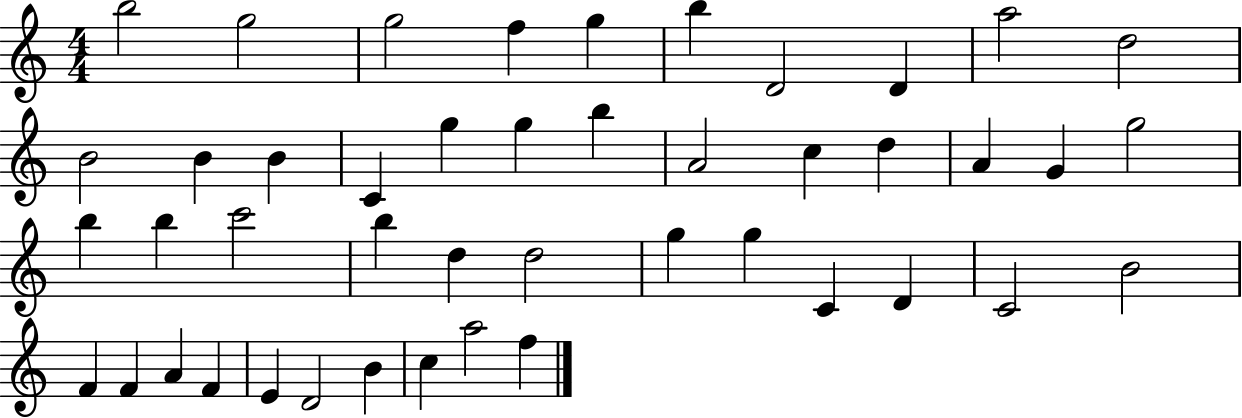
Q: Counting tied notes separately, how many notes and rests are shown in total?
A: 45